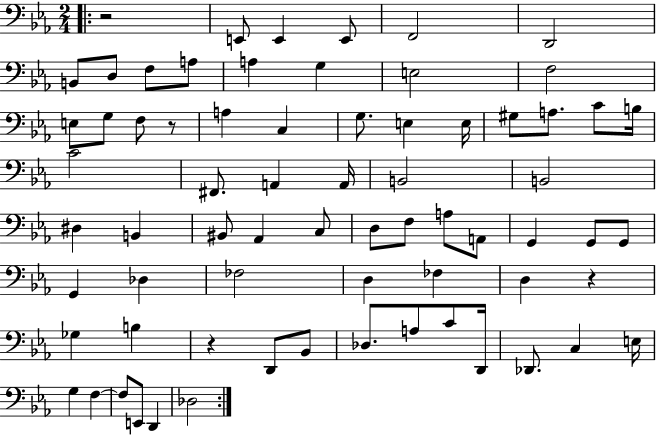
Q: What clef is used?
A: bass